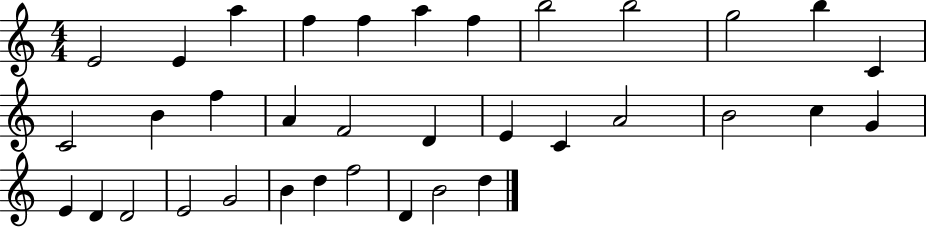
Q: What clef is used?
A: treble